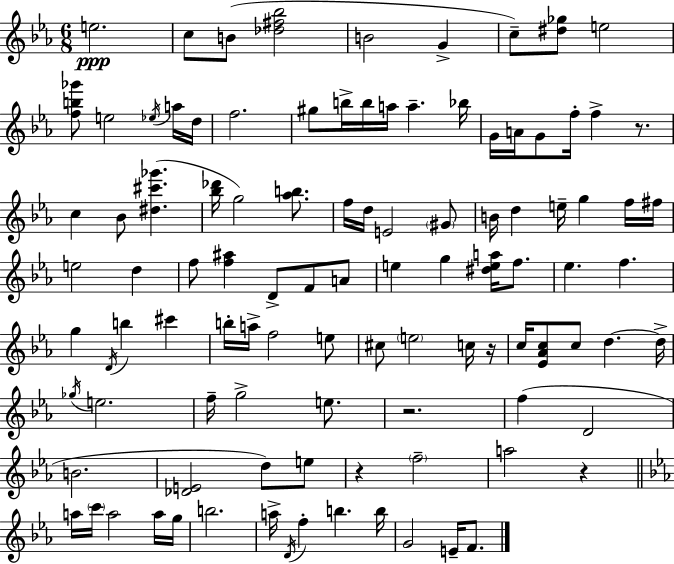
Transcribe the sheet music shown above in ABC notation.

X:1
T:
M:6/8
L:1/8
K:Eb
!ppp!=e6 | c (=B [_d^f_b]4 | =B4 !accent!G2 | !tenuto!c) [^d_g] =e4 |
[f=b_g'] =e4 {/_e/2} =a/2 d/2 | f6 | ^g !accent!=b/2 =b/2 =a/2 !tenuto!=a3 _b/2 | G/2 =A/2 G .f/2 !accent!f2 z3/2 |
c2 B ([^d^c'_g']3 | [b_d']/2 g4) [a=b]3/2 | f/2 d/2 =E4 ^G | =B/2 d2 !tenuto!=e/2 g2 f/2 ^f/2 |
=e4 d2 | f [f^a]2 !accent!D F =A | =e2 g2 [^d=e=a]/2 f3/2 | e3 f3 |
g2 {/D/2} =b2 ^c'2 | .=b/2 !accent!=a/2 f4 =e | ^c =e4 =c/2 z/2 | c/2 [EAc] c d3- !accent!d/2 |
{/_g/2} =e6 | !tenuto!f/2 !accent!g4 =e3/2 | z6 | (f2 D4 |
=B6 | [_D=E]4 =d) =e | z2 !tenuto!f4 | =a4 z2 ||
K:Eb
=a/2 c'/2 =a4 =a/2 g/2 | =b6 | !accent!=a/2 {/D/2} .f2 =b3 =b/2 | G4 !tenuto!=E/2 F3/2 |]